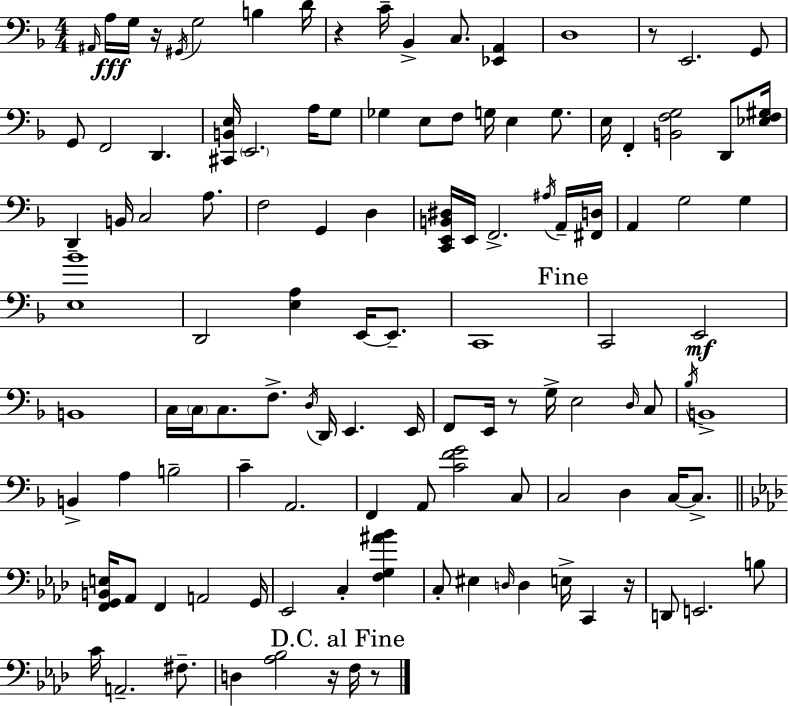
{A#2/s} A3/s G3/s R/s {G#2/s} G3/h B3/q D4/s R/q C4/s Bb2/q C3/e. [Eb2,A2]/q D3/w R/e E2/h. G2/e G2/e F2/h D2/q. [C#2,B2,E3]/s E2/h. A3/s G3/e Gb3/q E3/e F3/e G3/s E3/q G3/e. E3/s F2/q [B2,F3,G3]/h D2/e [Eb3,F3,G#3]/s D2/q B2/s C3/h A3/e. F3/h G2/q D3/q [C2,E2,B2,D#3]/s E2/s F2/h. {A#3/s} A2/s [F#2,D3]/s A2/q G3/h G3/q [E3,Bb4]/w D2/h [E3,A3]/q E2/s E2/e. C2/w C2/h E2/h B2/w C3/s C3/s C3/e. F3/e. {D3/s} D2/s E2/q. E2/s F2/e E2/s R/e G3/s E3/h {D3/s} C3/e {Bb3/s} B2/w B2/q A3/q B3/h C4/q A2/h. F2/q A2/e [C4,F4,G4]/h C3/e C3/h D3/q C3/s C3/e. [F2,G2,B2,E3]/s Ab2/e F2/q A2/h G2/s Eb2/h C3/q [F3,G3,A#4,Bb4]/q C3/e E#3/q {D3/s} D3/q E3/s C2/q R/s D2/e E2/h. B3/e C4/s A2/h. F#3/e. D3/q [Ab3,Bb3]/h R/s F3/s R/e